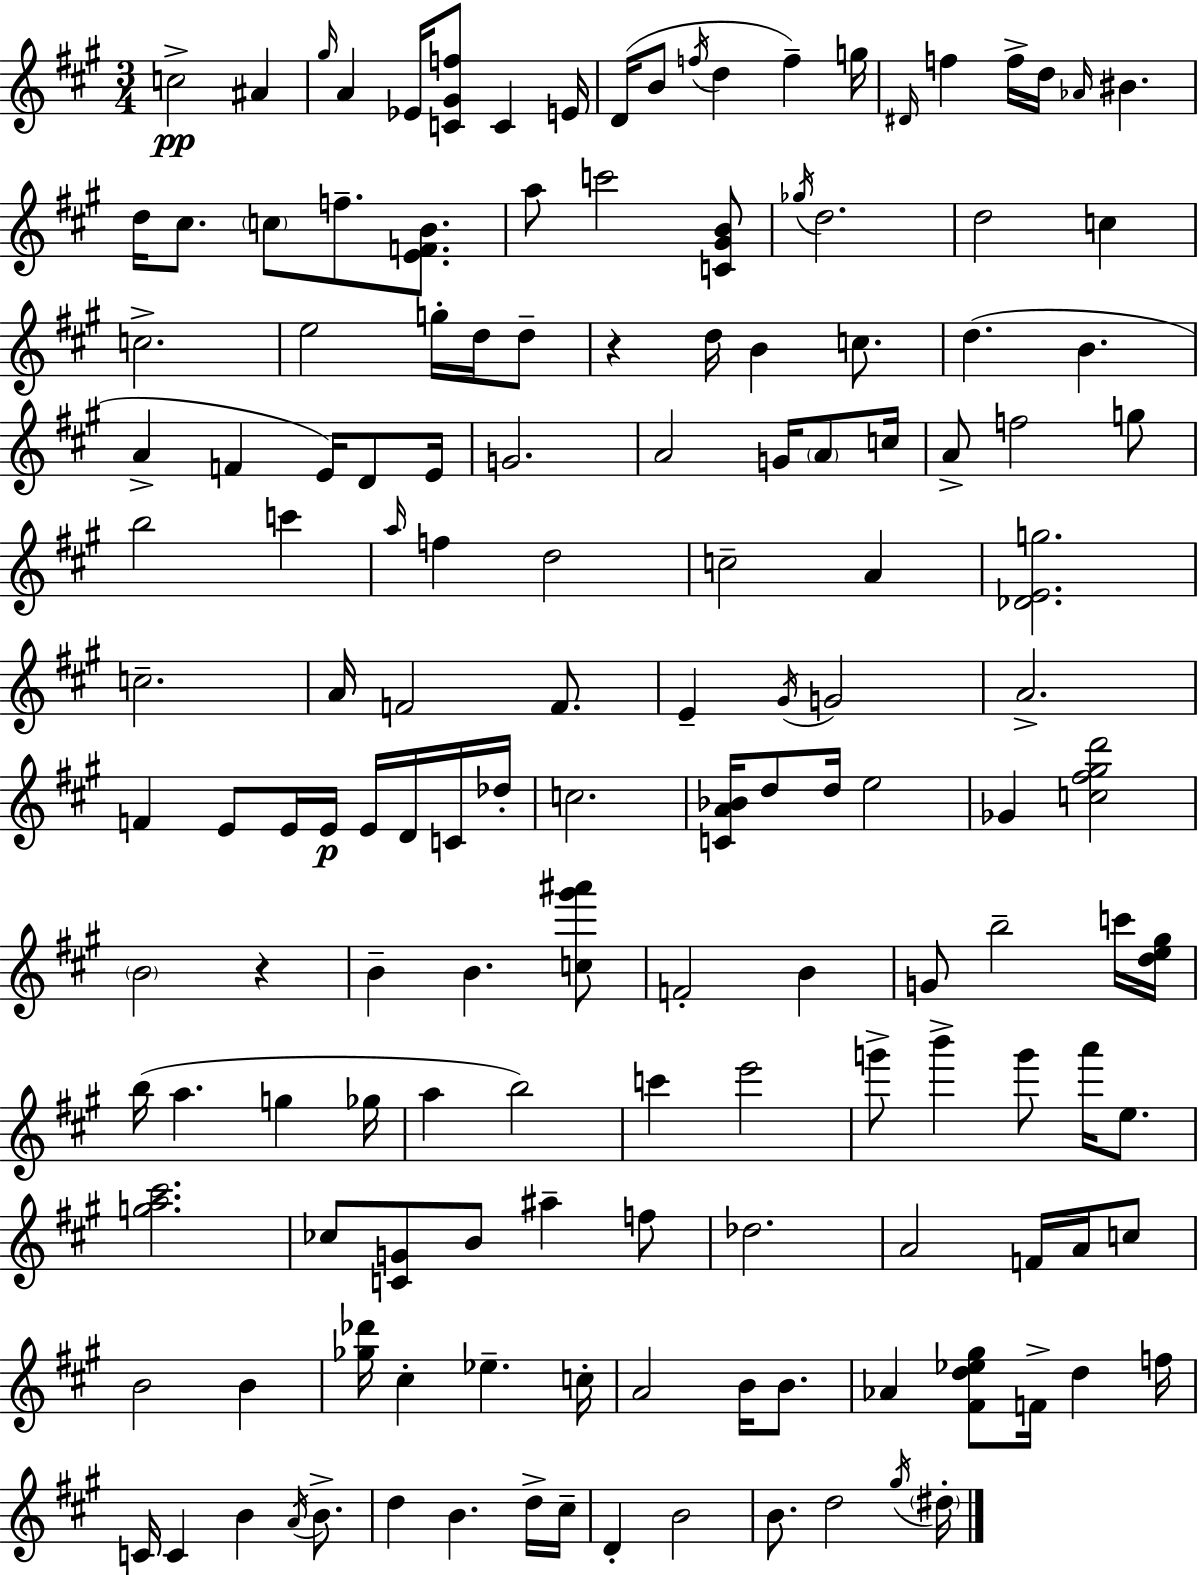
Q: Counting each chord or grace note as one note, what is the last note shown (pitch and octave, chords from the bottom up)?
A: D#5